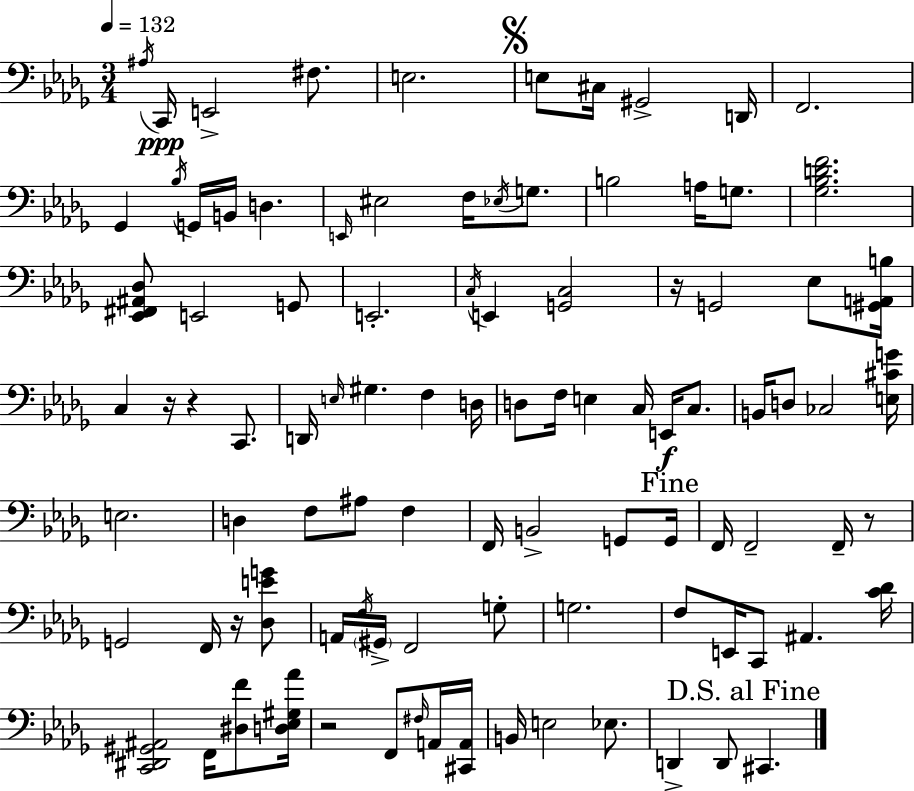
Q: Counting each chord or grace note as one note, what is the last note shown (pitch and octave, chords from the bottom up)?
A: C#2